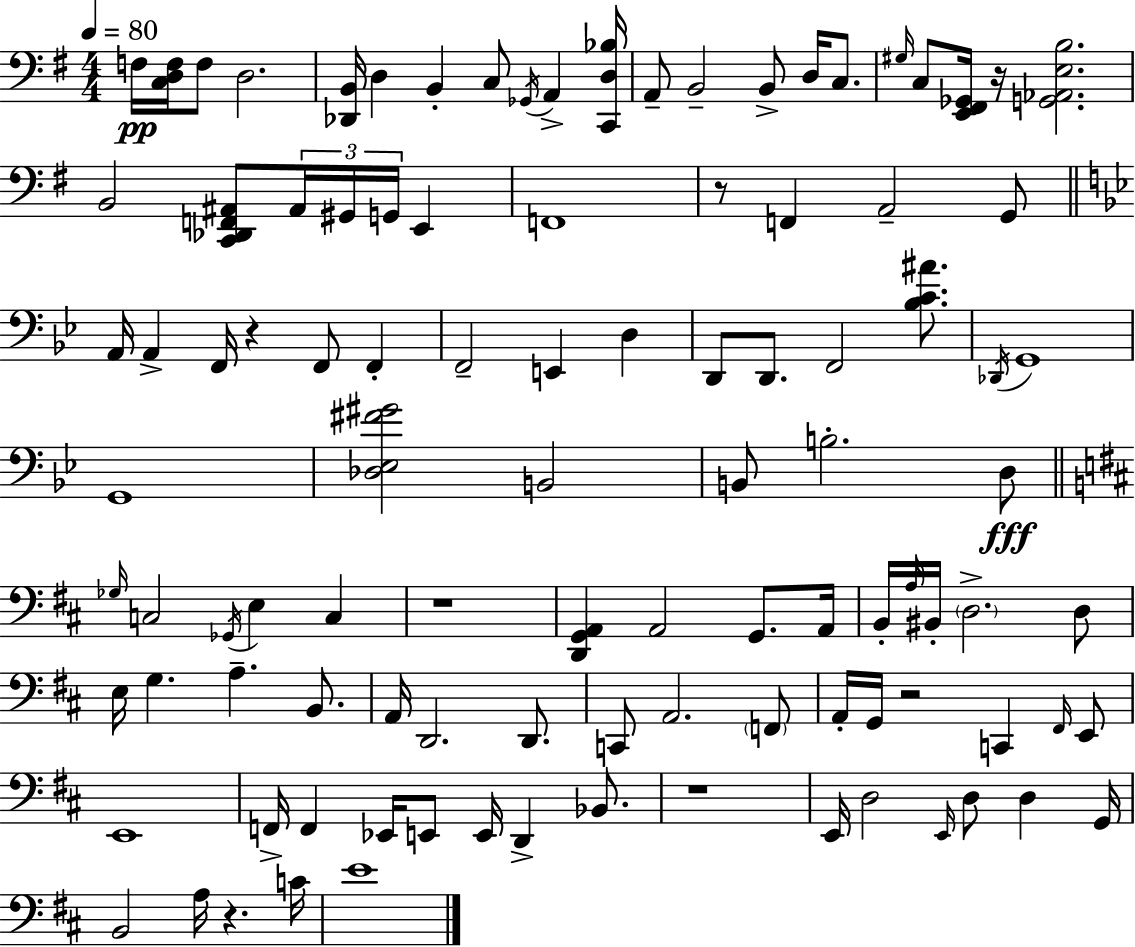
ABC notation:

X:1
T:
M:4/4
L:1/8
Q:1/4=80
K:G clef=bass
!pp!=F,/2 [C,D,=F,]/2 =F, D,6 | [_D,,B,,]/2 =D,2 .B,,2 C, {/_G,,/2} !accent!A,,2 [C,,=D,_B,]/2 | !tenuto!A,, !tenuto!B,,4 !accent!B,, D,/2 C,3/2 | {^G,/2} C, [E,,F,,_G,,]/2 z/2 [=G,,_A,,E,B,]6 |
B,,4 [C,,_D,,=F,,^A,,] (3^A,,/2 ^G,,/2 =G,,/2 E,,2 | =F,,8 | z =F,,2 !tenuto!A,,4 G,, ||
K:Bb clef=bass
A,,/2 !accent!A,,2 F,,/2 z2 F,, .F,,2 | !tenuto!F,,4 =E,,2 D,2 | D,, D,,3/2 F,,4 [B,C^A]3/2 | {/_D,,/2} G,,8 |
G,,8 | [_D,E,^F^G]4 =B,,4 | =B,, .=B,6 !fff!D, ||
K:D clef=bass
{_G,/2} =C,4 {/_G,,/2} E,2 =C,2 | z8 | [D,,G,,A,,]2 A,,4 G,,3/2 A,,/2 | .B,,/2 {A,/2} .^B,,/2 !accent!D,6 D, |
E,/2 G,3 !tenuto!A,3 B,,3/2 | A,,/2 D,,6 D,,3/2 | =C,, A,,6 =F,, | .A,,/2 G,,/2 z4 =C,,2 {F,,/2} E,, |
E,,8 | !accent!=F,,/2 =F,,2 _E,,/2 =E,, =E,,/2 !accent!D,,2 _B,,3/2 | z8 | E,,/2 D,4 {E,,/2} D, D,2 G,,/2 |
B,,4 A,/2 z3 =C/2 | E8 |]